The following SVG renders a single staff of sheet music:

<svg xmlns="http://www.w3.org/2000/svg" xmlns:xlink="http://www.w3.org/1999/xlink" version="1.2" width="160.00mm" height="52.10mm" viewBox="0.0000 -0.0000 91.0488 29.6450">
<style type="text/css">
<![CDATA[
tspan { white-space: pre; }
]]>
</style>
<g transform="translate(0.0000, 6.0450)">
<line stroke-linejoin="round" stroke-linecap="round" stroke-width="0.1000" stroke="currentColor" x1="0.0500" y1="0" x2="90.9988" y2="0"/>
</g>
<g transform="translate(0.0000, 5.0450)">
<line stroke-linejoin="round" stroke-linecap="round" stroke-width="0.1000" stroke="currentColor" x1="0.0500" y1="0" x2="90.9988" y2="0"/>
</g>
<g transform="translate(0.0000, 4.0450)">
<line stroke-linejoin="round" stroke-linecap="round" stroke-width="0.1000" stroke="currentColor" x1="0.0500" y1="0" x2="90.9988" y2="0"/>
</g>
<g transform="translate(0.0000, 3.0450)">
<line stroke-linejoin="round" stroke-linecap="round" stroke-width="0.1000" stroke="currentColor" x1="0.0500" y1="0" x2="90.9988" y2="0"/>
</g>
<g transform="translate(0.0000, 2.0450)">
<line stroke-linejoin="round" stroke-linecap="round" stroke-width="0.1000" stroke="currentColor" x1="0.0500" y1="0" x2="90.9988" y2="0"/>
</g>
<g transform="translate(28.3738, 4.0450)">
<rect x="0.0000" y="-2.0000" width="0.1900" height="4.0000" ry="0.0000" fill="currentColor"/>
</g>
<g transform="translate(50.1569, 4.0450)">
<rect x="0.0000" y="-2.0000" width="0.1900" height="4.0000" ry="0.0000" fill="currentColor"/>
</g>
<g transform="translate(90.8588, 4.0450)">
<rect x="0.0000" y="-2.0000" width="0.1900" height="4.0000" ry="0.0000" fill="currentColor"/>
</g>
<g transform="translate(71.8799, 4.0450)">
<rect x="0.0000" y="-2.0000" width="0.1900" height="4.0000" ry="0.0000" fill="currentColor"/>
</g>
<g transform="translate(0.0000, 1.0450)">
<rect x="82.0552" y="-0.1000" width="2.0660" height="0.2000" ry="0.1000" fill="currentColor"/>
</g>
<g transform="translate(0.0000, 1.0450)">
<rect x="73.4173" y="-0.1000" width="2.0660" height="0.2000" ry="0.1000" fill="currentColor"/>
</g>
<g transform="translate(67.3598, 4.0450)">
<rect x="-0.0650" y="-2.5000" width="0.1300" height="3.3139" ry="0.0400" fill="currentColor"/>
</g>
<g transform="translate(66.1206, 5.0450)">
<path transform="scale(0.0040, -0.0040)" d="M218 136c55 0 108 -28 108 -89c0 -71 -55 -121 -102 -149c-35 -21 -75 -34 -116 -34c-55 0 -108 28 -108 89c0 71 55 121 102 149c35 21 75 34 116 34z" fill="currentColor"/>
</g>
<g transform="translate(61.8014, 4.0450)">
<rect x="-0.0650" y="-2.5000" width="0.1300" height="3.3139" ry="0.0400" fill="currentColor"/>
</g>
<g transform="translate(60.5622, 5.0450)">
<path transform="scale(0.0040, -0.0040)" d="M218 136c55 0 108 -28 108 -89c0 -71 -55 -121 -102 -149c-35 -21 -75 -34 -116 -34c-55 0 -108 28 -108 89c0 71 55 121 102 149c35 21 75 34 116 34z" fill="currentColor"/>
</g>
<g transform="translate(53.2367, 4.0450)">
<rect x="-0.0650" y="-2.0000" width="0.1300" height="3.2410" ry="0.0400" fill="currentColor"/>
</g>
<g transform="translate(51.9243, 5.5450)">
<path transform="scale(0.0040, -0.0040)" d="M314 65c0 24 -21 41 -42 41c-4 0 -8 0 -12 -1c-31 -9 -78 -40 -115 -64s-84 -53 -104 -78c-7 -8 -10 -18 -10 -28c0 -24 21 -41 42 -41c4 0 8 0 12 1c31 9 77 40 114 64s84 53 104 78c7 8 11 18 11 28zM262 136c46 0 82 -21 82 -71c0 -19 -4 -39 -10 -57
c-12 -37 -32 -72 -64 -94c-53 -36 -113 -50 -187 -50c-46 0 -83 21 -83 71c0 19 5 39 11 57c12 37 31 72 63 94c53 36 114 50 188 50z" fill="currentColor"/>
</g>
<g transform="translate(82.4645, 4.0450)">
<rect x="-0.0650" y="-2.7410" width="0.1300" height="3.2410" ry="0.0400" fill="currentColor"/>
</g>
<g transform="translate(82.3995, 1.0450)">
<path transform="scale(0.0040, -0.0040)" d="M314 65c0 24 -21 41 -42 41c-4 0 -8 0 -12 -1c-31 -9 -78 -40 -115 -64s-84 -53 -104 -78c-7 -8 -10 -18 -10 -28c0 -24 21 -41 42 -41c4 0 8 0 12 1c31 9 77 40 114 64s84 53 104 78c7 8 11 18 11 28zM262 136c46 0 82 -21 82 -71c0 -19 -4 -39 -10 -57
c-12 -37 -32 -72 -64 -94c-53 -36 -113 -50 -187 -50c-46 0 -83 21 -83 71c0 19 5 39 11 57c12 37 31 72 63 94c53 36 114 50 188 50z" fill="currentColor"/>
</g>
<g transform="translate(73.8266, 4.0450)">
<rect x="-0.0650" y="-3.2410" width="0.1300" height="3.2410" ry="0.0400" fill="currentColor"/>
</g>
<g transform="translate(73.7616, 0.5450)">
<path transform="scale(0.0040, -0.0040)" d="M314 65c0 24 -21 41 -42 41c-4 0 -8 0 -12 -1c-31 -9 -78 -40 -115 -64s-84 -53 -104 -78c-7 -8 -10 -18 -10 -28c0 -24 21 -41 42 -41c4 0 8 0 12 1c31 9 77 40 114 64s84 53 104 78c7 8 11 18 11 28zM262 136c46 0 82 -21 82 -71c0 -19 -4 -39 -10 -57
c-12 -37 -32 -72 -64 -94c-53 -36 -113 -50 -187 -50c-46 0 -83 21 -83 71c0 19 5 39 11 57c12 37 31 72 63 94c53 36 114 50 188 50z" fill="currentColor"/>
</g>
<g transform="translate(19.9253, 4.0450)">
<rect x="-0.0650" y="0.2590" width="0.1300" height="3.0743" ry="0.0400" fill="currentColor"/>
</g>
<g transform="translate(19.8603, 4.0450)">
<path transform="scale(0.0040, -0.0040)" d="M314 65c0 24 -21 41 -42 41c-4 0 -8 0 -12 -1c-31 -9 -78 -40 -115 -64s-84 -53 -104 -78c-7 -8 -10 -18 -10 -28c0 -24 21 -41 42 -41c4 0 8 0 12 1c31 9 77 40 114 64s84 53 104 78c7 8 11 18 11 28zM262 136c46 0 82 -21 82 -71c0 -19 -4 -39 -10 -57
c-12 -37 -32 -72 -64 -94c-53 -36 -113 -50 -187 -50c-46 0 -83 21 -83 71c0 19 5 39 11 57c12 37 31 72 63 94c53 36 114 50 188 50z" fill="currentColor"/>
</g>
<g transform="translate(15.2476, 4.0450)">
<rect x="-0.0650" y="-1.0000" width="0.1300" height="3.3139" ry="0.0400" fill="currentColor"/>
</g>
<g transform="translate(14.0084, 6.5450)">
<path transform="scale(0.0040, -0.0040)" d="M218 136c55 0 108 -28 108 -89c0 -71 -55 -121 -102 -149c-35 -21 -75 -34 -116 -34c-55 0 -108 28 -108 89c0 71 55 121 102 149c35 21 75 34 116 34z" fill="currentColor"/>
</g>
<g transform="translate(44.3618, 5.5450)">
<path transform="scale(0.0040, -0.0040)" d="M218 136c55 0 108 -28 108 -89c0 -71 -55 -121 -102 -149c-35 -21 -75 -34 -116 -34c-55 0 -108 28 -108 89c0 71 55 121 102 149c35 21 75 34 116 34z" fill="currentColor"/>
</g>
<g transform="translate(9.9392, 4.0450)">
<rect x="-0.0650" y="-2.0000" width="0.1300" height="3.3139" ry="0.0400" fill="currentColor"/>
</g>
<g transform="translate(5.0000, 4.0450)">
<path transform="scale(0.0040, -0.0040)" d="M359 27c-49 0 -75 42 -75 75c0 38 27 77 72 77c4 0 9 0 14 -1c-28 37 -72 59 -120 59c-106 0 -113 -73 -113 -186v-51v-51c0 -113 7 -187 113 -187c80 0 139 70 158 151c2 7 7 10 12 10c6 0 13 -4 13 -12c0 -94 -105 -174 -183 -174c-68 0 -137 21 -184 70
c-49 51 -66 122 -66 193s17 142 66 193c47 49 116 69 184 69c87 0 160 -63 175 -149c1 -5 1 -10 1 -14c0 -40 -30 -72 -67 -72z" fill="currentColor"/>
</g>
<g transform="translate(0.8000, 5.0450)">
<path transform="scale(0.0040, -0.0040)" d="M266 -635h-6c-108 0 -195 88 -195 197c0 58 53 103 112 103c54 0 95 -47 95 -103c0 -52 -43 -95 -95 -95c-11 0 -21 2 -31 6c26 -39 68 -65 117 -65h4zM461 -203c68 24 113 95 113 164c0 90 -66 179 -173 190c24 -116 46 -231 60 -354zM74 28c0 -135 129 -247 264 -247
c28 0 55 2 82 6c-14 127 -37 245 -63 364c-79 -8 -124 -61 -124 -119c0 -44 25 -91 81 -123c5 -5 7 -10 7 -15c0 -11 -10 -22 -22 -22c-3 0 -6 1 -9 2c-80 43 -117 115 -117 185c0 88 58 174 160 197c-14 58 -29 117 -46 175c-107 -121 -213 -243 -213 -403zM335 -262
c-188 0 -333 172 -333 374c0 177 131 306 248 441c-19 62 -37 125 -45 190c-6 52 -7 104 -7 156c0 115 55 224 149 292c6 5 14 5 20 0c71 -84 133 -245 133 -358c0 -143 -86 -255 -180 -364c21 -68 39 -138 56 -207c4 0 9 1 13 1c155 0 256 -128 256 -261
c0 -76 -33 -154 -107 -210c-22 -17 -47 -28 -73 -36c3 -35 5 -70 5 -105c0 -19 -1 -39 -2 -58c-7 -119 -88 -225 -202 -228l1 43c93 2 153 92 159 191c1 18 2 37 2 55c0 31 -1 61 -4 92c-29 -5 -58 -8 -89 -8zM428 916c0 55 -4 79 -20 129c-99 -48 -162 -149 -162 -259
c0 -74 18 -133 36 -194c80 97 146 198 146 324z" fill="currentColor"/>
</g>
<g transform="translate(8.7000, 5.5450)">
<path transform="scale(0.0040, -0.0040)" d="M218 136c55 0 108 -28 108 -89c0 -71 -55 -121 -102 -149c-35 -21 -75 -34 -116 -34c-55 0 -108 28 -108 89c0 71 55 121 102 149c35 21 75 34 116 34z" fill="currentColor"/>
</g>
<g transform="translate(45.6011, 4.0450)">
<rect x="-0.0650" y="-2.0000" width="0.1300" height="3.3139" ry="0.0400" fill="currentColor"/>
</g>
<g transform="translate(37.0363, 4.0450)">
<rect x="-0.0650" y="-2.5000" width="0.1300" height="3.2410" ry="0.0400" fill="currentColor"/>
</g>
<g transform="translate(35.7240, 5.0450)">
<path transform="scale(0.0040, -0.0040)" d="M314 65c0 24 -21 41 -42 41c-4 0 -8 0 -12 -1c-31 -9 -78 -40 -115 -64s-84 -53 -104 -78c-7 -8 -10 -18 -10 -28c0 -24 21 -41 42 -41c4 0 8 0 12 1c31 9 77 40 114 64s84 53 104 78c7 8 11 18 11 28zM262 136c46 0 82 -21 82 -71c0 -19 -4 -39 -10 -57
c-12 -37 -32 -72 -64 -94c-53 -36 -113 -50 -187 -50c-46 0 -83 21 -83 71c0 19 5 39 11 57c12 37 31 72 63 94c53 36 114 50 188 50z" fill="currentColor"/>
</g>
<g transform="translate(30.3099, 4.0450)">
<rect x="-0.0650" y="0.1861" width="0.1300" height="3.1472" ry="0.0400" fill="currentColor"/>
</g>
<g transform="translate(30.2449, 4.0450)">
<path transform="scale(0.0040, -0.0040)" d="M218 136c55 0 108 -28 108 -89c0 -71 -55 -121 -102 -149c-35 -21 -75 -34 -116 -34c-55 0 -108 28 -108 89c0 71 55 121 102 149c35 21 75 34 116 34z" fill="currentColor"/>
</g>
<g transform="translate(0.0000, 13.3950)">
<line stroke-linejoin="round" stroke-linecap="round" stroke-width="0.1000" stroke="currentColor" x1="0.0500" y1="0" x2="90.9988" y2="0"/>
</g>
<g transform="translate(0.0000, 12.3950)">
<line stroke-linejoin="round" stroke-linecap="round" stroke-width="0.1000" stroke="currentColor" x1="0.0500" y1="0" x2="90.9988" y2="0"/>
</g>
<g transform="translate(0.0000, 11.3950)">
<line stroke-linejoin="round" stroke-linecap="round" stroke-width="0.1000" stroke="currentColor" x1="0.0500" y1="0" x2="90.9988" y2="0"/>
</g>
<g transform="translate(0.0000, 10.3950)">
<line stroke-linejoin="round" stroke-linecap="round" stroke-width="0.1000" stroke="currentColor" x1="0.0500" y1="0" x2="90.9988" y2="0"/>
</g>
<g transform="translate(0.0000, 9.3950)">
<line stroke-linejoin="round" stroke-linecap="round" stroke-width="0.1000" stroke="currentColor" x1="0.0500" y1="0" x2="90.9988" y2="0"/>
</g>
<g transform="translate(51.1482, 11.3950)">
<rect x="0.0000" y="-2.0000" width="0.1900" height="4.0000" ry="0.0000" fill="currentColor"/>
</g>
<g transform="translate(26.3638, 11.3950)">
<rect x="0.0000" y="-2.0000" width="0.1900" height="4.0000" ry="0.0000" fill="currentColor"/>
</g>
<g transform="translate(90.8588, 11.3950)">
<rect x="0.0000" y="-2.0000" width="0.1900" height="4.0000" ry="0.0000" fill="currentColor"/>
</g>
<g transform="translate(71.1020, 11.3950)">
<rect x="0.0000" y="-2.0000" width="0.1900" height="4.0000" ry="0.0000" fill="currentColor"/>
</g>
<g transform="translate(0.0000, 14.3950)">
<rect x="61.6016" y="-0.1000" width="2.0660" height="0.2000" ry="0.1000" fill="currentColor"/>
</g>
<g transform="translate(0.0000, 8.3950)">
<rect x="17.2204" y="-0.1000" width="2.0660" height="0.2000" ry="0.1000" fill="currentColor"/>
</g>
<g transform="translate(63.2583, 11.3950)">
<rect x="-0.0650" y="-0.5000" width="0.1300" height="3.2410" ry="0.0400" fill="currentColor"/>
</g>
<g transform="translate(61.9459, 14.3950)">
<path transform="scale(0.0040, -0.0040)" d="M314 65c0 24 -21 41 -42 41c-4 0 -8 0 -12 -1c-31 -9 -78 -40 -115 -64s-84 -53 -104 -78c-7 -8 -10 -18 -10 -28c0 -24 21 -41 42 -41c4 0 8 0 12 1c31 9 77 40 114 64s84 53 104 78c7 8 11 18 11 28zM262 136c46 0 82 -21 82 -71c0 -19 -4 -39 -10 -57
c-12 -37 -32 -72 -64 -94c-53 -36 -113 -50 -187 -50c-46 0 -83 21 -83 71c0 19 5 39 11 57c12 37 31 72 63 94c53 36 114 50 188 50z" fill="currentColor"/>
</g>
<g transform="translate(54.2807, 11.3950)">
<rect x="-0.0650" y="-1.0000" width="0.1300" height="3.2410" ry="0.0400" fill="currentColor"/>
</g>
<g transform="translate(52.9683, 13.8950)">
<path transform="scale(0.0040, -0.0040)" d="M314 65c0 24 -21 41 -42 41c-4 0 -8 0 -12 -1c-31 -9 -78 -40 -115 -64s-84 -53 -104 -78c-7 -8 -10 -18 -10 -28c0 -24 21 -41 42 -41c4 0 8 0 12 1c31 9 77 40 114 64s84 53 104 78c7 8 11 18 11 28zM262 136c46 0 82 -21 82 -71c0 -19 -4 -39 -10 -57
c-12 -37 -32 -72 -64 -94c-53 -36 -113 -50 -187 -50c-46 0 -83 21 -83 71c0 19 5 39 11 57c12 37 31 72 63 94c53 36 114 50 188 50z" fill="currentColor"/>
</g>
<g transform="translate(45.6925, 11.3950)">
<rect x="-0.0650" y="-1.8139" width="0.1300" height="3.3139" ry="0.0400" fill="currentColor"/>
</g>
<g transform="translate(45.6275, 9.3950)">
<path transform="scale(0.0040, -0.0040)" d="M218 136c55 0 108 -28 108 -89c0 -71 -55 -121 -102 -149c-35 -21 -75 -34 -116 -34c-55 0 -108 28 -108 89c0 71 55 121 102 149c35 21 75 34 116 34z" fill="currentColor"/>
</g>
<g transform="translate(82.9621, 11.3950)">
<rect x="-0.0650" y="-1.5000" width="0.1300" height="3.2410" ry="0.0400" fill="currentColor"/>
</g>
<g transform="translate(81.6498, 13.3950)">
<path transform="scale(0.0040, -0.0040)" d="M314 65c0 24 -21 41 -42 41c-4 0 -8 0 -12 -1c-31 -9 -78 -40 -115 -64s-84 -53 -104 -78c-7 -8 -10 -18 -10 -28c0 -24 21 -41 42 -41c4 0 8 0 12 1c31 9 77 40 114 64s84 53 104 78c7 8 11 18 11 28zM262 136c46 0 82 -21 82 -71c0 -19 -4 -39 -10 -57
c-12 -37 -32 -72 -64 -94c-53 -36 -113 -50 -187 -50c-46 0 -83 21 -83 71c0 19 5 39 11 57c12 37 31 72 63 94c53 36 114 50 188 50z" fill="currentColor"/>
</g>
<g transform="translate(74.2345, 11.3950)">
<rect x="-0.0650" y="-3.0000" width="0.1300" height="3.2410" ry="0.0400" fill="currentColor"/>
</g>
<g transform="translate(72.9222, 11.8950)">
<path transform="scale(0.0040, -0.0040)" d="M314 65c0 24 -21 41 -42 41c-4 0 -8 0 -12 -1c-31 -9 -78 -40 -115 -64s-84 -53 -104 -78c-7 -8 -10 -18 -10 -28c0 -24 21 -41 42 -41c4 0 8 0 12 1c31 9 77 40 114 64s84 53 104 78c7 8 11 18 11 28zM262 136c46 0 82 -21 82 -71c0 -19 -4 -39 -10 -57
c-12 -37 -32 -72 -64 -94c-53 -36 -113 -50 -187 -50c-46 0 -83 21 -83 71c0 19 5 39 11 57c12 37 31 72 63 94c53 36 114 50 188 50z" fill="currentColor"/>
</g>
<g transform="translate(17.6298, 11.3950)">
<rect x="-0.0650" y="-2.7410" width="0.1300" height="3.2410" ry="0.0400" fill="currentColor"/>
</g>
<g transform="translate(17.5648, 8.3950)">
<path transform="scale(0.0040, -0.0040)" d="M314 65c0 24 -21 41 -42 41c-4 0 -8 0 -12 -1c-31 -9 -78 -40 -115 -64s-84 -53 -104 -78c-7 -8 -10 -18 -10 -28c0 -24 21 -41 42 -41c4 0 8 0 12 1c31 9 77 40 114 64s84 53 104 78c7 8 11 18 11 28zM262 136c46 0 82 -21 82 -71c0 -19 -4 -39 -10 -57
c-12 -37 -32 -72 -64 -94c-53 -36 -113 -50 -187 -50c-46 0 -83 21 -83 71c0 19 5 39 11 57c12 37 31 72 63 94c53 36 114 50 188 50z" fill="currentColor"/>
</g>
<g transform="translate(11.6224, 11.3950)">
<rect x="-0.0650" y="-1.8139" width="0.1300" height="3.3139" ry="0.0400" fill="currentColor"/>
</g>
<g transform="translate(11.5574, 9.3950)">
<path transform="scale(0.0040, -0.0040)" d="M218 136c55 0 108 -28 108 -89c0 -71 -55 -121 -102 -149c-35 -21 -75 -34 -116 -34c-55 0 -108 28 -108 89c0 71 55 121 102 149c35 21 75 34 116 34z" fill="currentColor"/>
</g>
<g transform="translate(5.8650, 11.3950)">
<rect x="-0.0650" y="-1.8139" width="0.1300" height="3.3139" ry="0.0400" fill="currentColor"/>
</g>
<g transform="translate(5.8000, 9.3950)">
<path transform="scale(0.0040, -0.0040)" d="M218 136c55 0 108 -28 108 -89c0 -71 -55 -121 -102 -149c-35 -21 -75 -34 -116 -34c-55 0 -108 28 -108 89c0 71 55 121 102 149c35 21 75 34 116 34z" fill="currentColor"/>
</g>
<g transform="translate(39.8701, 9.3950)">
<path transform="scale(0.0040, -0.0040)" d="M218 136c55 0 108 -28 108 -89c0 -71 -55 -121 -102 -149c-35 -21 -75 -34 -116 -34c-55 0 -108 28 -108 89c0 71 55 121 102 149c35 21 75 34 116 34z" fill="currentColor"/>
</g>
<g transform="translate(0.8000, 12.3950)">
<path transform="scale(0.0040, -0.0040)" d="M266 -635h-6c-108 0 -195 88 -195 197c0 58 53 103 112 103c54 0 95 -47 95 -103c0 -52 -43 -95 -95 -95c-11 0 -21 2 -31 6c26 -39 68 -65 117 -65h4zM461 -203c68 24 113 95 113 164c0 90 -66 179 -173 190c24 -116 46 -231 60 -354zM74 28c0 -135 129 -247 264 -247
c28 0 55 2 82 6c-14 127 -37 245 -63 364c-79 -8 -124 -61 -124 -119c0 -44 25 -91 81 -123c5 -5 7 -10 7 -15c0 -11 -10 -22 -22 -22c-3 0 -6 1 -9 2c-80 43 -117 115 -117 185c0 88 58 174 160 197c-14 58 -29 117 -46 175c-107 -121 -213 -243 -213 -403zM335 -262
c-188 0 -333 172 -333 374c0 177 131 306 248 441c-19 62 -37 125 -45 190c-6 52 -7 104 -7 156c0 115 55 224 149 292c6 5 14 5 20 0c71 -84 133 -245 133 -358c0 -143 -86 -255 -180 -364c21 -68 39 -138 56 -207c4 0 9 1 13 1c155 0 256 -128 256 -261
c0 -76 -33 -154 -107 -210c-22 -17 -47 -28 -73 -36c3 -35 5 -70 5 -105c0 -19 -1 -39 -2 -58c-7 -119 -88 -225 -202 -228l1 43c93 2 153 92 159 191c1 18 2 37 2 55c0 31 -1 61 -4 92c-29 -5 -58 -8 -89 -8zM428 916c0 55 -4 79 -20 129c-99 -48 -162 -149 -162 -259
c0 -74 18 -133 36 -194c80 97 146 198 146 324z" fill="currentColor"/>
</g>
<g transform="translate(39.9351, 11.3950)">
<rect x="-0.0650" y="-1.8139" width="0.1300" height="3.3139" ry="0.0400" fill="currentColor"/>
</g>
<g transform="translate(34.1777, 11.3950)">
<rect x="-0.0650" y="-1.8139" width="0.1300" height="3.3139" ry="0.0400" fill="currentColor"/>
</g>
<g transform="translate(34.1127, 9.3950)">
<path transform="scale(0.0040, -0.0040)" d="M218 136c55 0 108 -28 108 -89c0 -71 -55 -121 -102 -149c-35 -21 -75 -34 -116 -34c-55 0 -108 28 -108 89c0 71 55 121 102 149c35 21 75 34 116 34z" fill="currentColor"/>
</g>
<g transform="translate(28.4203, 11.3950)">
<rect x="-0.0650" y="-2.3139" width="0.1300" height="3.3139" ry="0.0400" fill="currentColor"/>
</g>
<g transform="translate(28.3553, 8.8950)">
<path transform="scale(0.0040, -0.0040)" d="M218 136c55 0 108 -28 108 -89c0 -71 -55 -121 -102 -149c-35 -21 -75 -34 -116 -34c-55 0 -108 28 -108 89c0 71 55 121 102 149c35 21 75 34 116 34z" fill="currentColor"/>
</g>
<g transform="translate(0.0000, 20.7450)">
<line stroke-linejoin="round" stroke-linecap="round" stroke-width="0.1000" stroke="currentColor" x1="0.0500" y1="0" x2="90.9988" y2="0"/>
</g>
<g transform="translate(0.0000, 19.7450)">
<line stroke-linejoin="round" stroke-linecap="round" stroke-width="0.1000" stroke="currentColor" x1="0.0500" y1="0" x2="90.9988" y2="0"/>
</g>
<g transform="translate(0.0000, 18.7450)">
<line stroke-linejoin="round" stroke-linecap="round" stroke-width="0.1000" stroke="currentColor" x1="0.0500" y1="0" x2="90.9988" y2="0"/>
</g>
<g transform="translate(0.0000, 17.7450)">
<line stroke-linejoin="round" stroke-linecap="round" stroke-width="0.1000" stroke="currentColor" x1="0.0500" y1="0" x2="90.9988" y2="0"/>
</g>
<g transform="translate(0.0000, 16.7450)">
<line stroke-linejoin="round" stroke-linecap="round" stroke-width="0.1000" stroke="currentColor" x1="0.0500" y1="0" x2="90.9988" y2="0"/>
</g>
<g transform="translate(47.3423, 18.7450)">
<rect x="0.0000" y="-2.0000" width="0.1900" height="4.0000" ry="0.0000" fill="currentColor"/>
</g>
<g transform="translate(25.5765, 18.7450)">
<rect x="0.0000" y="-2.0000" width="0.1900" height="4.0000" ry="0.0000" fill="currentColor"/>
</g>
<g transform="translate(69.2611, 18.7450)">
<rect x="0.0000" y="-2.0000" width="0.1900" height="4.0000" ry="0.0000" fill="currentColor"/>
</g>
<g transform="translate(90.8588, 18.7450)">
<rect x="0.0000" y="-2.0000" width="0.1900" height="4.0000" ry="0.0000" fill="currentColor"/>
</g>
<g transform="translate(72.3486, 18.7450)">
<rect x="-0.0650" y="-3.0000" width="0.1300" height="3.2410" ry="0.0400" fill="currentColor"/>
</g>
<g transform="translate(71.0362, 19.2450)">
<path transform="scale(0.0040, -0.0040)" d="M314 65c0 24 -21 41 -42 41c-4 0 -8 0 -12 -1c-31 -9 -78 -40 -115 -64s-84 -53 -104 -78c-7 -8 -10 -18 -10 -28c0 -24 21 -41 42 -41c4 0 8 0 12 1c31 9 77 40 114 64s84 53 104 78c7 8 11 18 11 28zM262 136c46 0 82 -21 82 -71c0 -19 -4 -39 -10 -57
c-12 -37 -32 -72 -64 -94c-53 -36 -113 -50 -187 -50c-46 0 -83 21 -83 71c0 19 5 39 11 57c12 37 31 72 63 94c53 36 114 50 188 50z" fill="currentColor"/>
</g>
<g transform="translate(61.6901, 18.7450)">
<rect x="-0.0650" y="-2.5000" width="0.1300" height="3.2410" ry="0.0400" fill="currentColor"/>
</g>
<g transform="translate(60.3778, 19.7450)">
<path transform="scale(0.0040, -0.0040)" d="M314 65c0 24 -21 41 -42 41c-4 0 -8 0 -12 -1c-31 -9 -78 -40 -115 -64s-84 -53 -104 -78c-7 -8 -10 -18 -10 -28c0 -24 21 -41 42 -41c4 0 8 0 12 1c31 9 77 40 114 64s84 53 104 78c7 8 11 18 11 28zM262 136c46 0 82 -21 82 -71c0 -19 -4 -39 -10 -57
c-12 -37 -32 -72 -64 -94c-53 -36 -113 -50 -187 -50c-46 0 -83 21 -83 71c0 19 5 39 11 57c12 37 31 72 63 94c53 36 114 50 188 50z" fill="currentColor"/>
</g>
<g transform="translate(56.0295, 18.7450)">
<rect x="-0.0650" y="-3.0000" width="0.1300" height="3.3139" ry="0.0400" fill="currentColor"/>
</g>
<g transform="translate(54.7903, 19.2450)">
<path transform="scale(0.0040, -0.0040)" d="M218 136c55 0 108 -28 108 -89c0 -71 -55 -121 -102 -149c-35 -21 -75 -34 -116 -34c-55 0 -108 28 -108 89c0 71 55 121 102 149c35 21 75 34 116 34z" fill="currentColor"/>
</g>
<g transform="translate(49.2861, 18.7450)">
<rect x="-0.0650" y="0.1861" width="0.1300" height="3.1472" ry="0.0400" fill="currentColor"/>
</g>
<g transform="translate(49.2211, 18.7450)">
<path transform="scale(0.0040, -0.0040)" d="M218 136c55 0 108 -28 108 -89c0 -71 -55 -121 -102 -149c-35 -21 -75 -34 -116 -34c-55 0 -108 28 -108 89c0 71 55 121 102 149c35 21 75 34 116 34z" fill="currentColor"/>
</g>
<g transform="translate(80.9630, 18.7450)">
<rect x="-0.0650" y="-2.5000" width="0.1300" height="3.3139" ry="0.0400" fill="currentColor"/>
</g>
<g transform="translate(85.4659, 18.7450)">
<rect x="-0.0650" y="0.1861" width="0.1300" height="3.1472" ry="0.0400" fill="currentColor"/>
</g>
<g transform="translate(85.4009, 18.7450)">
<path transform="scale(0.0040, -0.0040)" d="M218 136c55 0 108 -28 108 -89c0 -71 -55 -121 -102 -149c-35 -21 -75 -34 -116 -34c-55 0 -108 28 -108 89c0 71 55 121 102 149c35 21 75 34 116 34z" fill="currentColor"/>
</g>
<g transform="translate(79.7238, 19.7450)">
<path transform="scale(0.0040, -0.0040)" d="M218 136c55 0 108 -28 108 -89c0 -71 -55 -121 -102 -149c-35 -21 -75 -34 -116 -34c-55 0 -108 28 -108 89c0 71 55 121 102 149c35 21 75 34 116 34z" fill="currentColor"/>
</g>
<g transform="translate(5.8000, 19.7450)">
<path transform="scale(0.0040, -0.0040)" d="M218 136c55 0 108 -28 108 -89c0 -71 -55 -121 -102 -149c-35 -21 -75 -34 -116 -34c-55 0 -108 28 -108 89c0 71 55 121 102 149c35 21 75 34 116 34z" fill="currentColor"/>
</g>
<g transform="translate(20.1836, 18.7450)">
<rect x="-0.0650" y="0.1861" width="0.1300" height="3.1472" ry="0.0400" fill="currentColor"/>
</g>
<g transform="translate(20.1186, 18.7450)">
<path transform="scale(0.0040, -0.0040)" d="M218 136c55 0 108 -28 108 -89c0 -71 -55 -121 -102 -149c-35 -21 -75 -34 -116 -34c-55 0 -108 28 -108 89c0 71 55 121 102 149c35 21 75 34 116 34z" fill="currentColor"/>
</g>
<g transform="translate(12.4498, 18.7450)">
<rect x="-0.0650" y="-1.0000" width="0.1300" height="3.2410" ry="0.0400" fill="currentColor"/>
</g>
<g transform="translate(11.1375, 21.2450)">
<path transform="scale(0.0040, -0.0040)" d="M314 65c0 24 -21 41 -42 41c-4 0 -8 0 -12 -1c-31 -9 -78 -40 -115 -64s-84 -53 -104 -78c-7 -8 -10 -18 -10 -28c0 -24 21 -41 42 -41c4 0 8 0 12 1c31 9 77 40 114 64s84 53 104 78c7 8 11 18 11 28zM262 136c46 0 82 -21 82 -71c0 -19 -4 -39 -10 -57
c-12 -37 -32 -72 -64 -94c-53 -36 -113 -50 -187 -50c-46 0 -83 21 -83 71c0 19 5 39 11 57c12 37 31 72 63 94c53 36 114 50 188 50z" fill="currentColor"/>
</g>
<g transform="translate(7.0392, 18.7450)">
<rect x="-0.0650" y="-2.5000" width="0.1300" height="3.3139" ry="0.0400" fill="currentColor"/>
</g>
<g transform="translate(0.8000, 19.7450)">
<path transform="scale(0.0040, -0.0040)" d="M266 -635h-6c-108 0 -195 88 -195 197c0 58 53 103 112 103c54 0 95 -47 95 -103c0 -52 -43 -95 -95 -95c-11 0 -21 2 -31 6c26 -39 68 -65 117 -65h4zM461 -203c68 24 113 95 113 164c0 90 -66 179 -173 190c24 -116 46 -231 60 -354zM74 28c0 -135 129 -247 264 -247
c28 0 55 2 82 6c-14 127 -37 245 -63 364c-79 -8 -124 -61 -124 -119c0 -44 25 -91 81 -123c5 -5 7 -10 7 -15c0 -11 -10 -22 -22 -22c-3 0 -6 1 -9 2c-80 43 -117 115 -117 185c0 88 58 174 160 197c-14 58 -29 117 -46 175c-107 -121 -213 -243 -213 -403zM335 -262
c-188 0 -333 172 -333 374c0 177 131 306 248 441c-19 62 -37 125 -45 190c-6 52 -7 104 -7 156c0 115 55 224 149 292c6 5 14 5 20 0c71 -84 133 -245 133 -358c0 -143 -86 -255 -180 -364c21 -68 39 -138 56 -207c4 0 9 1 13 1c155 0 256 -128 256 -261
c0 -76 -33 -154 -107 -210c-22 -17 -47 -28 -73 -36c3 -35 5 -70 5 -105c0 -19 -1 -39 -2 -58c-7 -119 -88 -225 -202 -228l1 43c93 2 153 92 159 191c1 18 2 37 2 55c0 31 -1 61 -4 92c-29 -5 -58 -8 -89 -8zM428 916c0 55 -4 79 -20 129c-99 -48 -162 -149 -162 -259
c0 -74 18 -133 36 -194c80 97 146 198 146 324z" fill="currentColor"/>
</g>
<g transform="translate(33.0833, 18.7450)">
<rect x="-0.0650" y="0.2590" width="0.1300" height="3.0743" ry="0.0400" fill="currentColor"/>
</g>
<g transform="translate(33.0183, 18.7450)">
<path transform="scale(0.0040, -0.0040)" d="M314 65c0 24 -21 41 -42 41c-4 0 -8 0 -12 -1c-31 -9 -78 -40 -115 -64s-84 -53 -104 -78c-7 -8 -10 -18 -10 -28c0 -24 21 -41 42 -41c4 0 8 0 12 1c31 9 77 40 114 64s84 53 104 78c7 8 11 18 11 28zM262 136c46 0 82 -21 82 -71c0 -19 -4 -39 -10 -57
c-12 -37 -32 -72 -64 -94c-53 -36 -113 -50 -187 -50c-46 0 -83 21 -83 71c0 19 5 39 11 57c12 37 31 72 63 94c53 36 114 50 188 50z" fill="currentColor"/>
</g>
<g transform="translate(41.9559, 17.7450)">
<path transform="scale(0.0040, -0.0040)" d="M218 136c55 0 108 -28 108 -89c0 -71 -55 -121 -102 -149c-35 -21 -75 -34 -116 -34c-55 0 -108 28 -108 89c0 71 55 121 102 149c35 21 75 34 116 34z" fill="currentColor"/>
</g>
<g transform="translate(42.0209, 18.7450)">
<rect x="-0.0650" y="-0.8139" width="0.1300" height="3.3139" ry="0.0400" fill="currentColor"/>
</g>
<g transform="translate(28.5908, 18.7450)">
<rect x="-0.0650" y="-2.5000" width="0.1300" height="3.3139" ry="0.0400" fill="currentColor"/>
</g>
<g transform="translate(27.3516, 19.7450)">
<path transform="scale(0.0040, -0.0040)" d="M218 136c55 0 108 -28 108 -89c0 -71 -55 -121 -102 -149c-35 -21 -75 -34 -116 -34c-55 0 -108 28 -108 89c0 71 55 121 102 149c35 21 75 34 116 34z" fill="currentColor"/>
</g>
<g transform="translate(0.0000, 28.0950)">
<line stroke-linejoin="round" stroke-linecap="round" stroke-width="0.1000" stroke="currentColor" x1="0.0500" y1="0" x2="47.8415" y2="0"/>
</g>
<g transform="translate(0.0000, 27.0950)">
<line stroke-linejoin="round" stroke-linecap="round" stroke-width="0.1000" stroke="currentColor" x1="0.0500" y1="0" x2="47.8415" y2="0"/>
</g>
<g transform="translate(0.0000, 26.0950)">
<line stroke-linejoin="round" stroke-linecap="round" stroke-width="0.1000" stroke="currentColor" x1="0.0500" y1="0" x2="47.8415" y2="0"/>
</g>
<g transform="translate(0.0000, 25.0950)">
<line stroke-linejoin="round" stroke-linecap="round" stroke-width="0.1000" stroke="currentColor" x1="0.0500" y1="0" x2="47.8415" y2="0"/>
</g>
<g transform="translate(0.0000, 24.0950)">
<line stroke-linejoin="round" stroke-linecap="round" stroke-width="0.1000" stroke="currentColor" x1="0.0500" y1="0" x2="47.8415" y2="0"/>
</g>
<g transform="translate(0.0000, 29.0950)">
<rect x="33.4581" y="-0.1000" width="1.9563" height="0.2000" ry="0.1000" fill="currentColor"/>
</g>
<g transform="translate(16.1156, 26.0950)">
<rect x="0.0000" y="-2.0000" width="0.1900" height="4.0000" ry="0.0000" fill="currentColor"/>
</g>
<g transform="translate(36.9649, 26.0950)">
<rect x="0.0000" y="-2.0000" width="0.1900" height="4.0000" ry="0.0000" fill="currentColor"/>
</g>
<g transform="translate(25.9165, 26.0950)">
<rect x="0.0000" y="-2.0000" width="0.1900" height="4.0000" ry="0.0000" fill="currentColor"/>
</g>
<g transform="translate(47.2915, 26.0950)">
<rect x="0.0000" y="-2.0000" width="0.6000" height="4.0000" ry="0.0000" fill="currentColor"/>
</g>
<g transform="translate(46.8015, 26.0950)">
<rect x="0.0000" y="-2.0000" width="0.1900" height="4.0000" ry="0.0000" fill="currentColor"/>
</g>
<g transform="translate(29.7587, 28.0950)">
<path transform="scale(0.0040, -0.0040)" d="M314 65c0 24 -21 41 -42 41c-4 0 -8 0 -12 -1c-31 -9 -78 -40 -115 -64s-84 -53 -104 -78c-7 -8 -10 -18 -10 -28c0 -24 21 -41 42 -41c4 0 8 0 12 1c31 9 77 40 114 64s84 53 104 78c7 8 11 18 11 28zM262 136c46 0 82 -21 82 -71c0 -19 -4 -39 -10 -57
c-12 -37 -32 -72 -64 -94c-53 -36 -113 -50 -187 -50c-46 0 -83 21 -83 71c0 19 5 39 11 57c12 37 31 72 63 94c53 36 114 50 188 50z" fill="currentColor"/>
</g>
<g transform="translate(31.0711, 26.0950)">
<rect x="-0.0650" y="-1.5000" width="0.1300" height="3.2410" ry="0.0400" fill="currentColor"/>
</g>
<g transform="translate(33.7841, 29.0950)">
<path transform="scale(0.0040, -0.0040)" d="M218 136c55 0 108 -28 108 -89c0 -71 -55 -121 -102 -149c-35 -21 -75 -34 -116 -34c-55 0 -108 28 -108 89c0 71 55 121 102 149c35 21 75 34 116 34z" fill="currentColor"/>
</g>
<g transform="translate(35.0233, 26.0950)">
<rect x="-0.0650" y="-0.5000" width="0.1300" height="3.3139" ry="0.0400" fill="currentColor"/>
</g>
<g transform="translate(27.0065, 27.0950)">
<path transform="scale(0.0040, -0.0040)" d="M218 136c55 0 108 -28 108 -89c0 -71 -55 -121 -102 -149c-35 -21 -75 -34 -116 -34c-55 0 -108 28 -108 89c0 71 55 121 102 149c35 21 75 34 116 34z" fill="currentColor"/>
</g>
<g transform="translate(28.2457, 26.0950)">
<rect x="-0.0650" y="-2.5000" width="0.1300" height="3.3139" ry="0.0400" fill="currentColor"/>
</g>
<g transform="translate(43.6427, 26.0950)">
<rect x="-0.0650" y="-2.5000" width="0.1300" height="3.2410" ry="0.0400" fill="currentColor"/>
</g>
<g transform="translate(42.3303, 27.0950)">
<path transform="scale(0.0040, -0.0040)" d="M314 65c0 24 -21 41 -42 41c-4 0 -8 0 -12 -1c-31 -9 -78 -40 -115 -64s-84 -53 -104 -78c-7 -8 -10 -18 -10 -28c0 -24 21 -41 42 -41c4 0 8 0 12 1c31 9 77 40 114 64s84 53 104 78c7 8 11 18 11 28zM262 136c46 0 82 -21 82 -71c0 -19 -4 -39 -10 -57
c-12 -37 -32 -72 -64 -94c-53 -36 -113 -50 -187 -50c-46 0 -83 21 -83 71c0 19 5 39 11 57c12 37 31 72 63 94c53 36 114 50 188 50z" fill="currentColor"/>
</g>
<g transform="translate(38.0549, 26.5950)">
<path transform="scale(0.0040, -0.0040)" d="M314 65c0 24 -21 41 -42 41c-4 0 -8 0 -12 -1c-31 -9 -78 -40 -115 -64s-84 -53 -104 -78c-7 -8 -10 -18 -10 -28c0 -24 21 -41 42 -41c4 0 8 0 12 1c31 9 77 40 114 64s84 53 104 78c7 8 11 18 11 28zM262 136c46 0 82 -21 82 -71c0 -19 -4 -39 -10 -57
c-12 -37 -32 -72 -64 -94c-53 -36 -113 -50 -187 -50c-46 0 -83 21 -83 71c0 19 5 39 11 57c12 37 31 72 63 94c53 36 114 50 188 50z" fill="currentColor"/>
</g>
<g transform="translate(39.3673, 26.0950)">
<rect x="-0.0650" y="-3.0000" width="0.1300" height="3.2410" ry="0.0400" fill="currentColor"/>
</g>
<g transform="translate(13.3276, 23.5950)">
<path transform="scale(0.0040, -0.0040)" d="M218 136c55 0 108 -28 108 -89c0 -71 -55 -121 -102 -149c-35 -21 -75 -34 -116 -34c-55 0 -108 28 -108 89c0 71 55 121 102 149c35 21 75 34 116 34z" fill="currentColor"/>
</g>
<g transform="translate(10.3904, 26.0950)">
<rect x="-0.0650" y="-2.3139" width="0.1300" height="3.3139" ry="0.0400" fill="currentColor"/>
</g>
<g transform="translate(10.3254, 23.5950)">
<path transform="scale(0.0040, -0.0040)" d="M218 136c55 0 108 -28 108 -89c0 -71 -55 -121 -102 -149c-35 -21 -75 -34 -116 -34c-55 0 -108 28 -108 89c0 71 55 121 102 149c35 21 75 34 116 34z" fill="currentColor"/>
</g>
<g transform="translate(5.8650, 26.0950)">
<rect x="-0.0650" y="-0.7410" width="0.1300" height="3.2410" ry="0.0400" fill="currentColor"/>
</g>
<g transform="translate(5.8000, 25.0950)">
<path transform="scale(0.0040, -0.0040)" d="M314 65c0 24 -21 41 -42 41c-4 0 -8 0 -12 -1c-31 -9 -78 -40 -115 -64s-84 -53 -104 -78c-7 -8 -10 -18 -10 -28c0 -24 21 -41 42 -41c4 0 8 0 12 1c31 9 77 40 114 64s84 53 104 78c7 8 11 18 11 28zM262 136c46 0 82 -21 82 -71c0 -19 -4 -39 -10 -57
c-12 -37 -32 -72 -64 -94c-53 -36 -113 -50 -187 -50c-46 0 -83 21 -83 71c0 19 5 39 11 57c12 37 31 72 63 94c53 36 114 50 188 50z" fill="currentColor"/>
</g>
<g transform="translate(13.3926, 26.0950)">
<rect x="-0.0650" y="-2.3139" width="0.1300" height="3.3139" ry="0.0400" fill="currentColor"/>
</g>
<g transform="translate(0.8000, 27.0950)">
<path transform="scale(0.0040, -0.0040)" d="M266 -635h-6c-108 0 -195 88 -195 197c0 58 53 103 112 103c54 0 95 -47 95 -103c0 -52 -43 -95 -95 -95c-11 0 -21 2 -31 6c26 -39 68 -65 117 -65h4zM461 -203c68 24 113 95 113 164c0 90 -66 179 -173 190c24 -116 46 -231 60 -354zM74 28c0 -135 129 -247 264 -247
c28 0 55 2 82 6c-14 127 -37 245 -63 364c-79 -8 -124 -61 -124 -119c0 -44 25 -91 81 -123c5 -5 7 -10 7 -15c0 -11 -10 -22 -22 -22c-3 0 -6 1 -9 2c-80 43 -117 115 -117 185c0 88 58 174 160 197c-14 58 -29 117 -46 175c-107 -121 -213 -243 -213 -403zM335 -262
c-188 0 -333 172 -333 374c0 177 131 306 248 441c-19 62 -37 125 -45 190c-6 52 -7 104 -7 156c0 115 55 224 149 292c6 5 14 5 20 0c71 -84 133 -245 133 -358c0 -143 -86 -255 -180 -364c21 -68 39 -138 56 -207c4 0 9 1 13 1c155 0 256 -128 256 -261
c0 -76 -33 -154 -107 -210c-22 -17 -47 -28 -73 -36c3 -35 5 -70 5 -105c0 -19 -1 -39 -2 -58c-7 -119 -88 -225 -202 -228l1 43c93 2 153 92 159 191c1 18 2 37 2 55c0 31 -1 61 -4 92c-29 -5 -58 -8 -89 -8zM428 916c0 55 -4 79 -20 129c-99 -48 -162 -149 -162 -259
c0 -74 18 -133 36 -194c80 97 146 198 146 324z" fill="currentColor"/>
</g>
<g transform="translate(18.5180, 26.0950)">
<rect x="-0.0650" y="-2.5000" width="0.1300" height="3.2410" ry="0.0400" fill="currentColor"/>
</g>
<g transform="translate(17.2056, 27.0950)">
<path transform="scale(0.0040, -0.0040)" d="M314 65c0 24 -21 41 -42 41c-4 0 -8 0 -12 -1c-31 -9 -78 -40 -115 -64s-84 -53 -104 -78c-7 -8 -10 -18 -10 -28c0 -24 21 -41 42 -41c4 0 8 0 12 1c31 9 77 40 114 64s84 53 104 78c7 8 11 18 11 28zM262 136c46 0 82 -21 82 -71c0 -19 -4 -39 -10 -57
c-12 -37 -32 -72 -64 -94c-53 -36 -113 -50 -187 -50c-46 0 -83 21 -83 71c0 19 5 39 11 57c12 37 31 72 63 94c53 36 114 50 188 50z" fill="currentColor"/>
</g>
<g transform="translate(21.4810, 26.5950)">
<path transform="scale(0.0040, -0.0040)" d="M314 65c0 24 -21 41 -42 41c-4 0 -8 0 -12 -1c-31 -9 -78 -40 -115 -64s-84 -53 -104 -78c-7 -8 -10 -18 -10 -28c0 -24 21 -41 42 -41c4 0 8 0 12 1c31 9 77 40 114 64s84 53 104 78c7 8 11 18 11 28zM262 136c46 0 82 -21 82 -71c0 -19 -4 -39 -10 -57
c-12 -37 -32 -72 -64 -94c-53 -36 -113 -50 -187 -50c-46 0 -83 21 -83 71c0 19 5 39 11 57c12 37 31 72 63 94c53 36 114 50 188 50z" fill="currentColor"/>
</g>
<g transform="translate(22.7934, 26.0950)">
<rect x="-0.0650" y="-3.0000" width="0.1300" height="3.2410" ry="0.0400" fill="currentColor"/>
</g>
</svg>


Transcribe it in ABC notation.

X:1
T:
M:C
L:1/8
K:C
F2 D2 B4 | B2 G4 F2 | F4 G2 G2 | b4 a4 |
f2 f2 a4 | g2 f2 f2 f2 | D4 C4 | A4 E4 |
G2 D4 B2 | G2 B4 d2 | B2 A2 G4 | A4 G2 B2 |
d4 g2 g2 | G4 A4 | G2 E4 C2 | A4 G4 |]